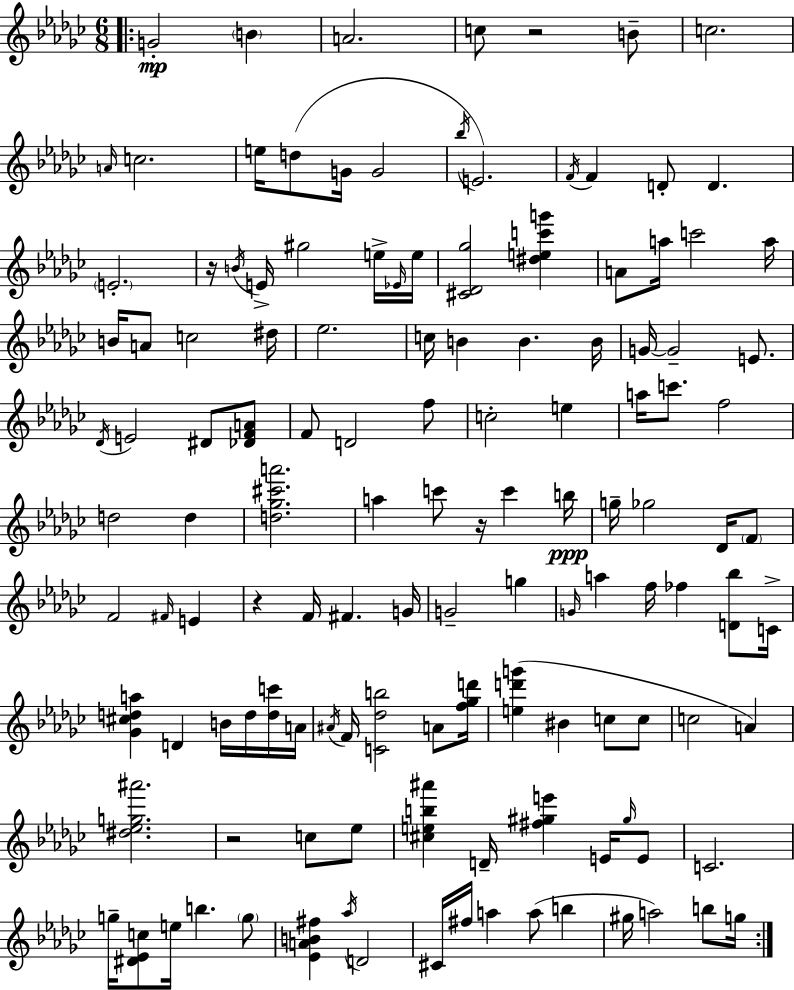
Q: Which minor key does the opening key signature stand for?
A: Eb minor